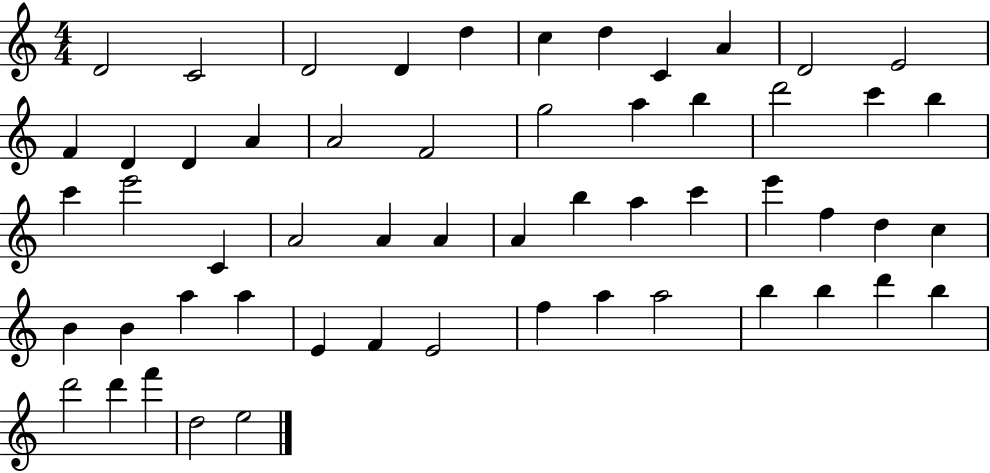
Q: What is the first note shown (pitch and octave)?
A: D4